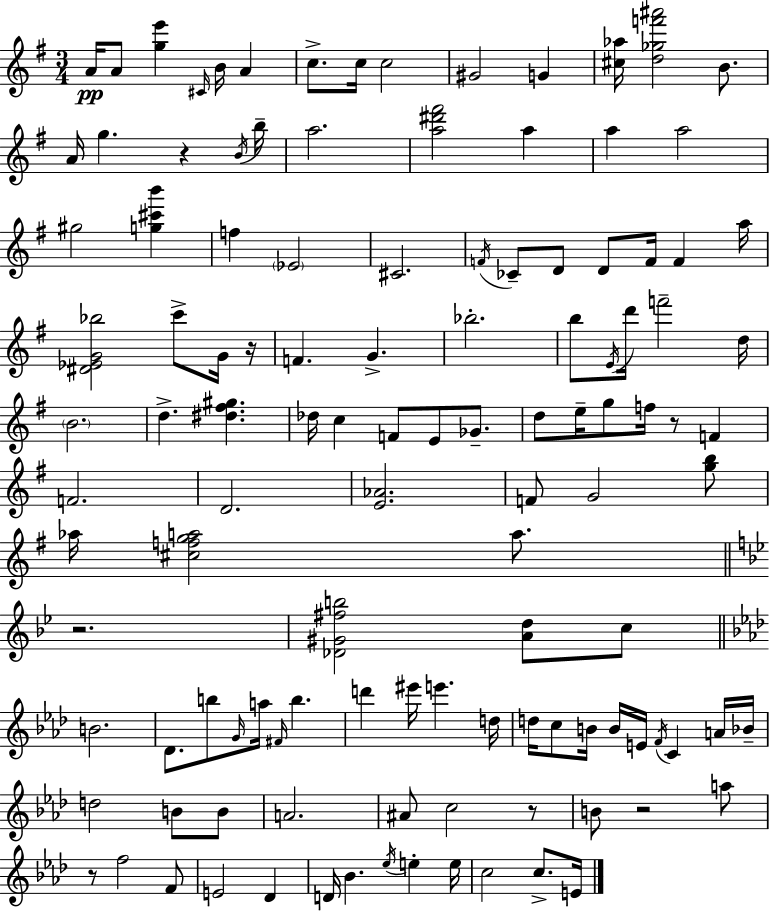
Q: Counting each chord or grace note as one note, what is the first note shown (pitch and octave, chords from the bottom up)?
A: A4